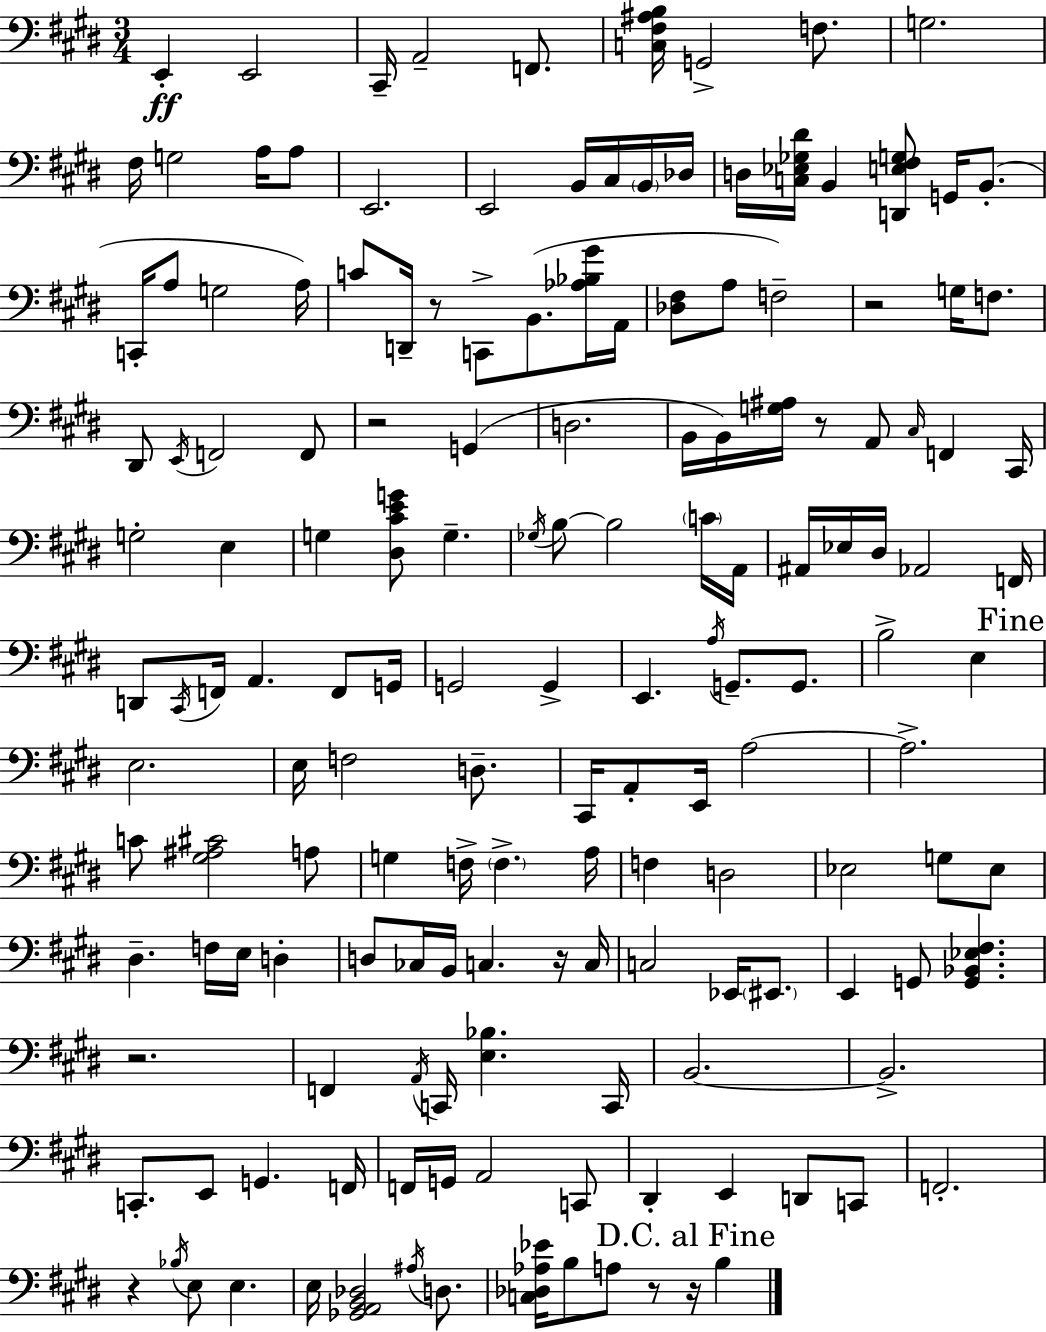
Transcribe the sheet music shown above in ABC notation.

X:1
T:
M:3/4
L:1/8
K:E clef=bass
!ff!.E,,2 E,,4 | !tenuto!C,,/2 !tenuto!A,,4 =F,,3/2 | [=C,F,^A,B,]/2 !accent!=G,,4 =F,3/2 | =G,6 |
F,/2 =G,4 A,/2 A, | E,,6 | E,,4 B,,/2 C,/2 B,,/2 _D,/2 | =D,/2 [=C,_E,_G,^D]/2 B,,2 [=D,,=E,F,=G,] =G,,/2 (.B,,3/2 |
.=C,,/2 A, =G,4 A,/2) | =C !tenuto!=D,,/2 z !accent!=C,, (B,,3/2 [_A,_B,G]/2 =A,,/2 | [_D,F,] A, !tenuto!=F,4) | z4 =G,/2 =F,3/2 |
D,, {/E,,/2} =F,,4 =F,, | z4 (=G,,2 | =D,6 | B,,/2 B,,/2) [=G,^A,]/2 z =A,, {C,/2} =F,,2 C,,/2 |
.=G,4 E,2 | =G,2 [D,CE=G] !tenuto!=G,3 | {/_G,/2} B,- B,4 =C/2 A,,/2 | ^A,,/2 _E,/2 D,/2 _A,,4 =F,,/2 |
=D,, {/C,,/2} =F,,/2 A,,3 =F,, =G,,/2 | =G,,4 !accent!=G,,2 | E,,3 {/A,/2} !tenuto!=G,,3/2 =G,,3/2 | !accent!B,4 E,2 "^Fine"|
E,6 | E,/2 =F,4 !tenuto!=D,3/2 | C,,/2 .A,, E,,/2 A,4- | !accent!A,6 |
=C [G,^A,^C]4 =A, | =G,2 !accent!=F,/2 !accent!=F,3 A,/2 | =F,2 =D,4 | _E,4 =G, _E, |
!tenuto!D,3 =F,/2 E,/2 .=D,2 | =D, _C,/2 B,,/2 =C,3 z/2 =C,/2 | =C,4 _E,,/2 ^E,,3/2 | E,,2 =G,, [=G,,_B,,_E,F,]3 |
z6 | =F,,2 {/A,,/2} =C,,/2 [E,_B,]3 =C,,/2 | B,,6- | !accent!B,,6 |
.=C,,3/2 E,, =G,,3 =F,,/2 | =F,,/2 =G,,/2 A,,4 =C,, | .D,,2 E,,2 =D,, =C,, | .=F,,6 |
z2 {/_B,/2} E, E,3 | E,/2 [_G,,A,,B,,_D,]4 {/^A,/2} =D,3/2 | [=C,_D,_A,_E]/2 B, =A, z z/2 B,2 "^D.C. al Fine"|]